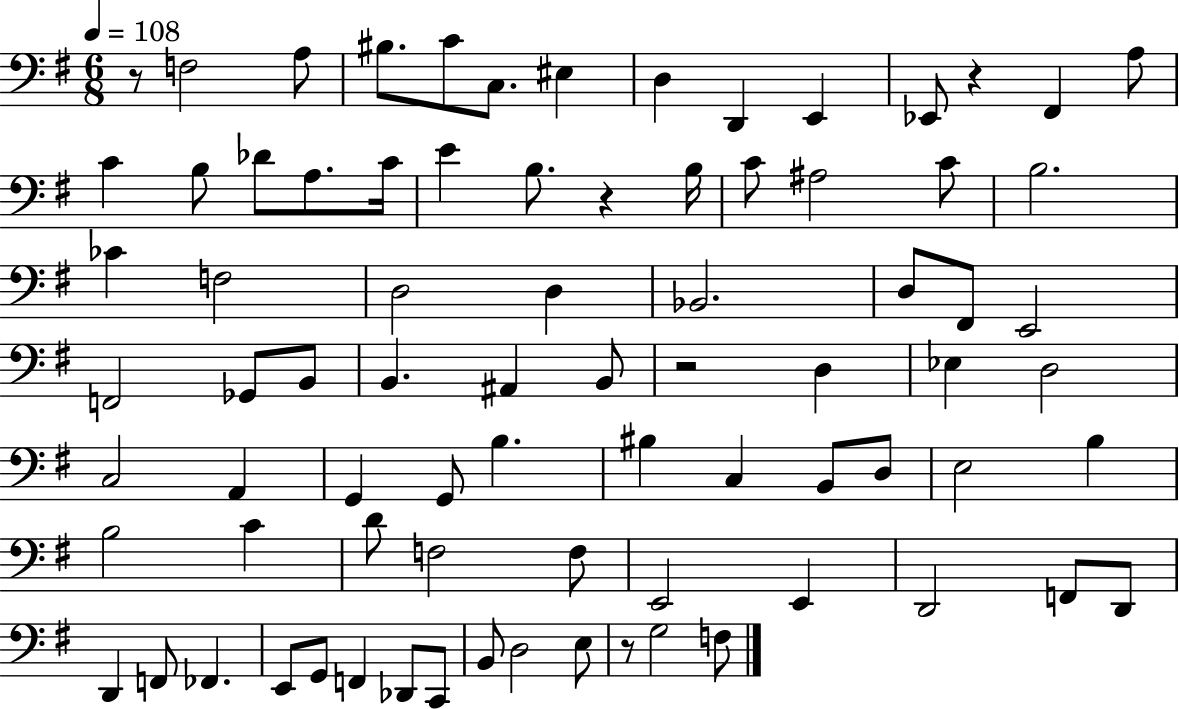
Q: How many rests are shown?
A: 5